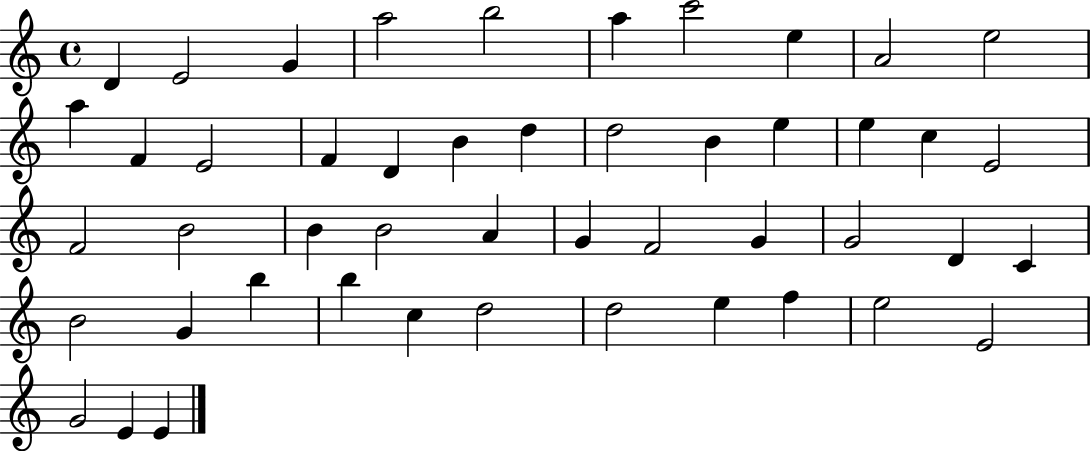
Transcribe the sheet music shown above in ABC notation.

X:1
T:
M:C
L:1/8
K:C
D2 E4 G2 | a4 b4 | a2 c'4 e2 | A4 e4 |
a2 F2 E4 | F2 D2 B2 d2 | d4 B2 e2 | e2 c2 E4 |
F4 B4 | B2 B4 A2 | G2 F4 G2 | G4 D2 C2 |
B4 G2 b2 | b2 c2 d4 | d4 e2 f2 | e4 E4 |
G4 E2 E2 |]